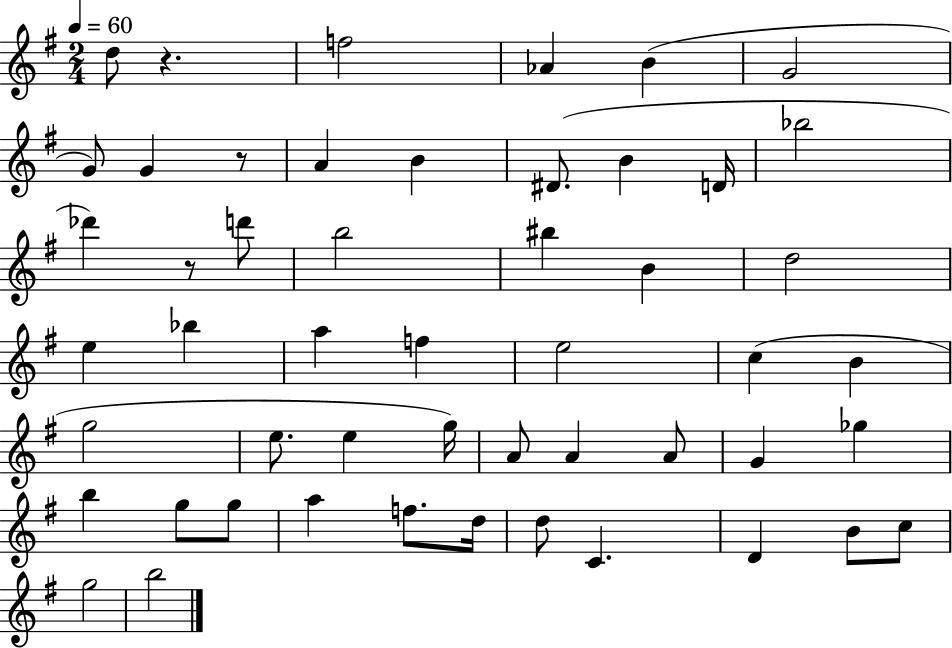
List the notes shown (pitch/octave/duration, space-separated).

D5/e R/q. F5/h Ab4/q B4/q G4/h G4/e G4/q R/e A4/q B4/q D#4/e. B4/q D4/s Bb5/h Db6/q R/e D6/e B5/h B#5/q B4/q D5/h E5/q Bb5/q A5/q F5/q E5/h C5/q B4/q G5/h E5/e. E5/q G5/s A4/e A4/q A4/e G4/q Gb5/q B5/q G5/e G5/e A5/q F5/e. D5/s D5/e C4/q. D4/q B4/e C5/e G5/h B5/h